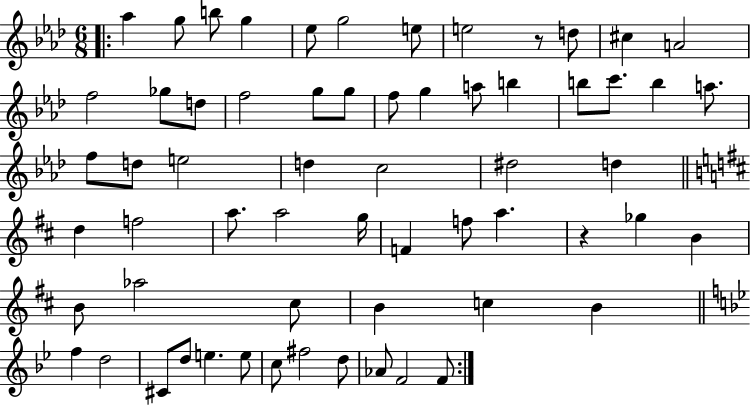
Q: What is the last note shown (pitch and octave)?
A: F4